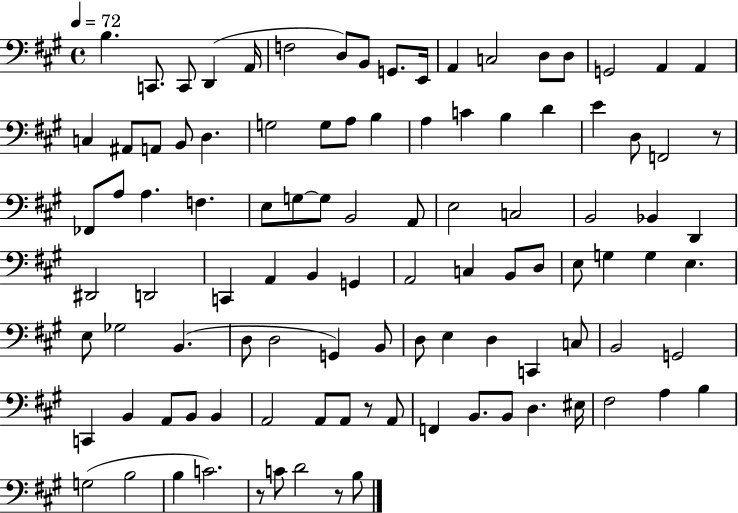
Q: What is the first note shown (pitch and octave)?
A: B3